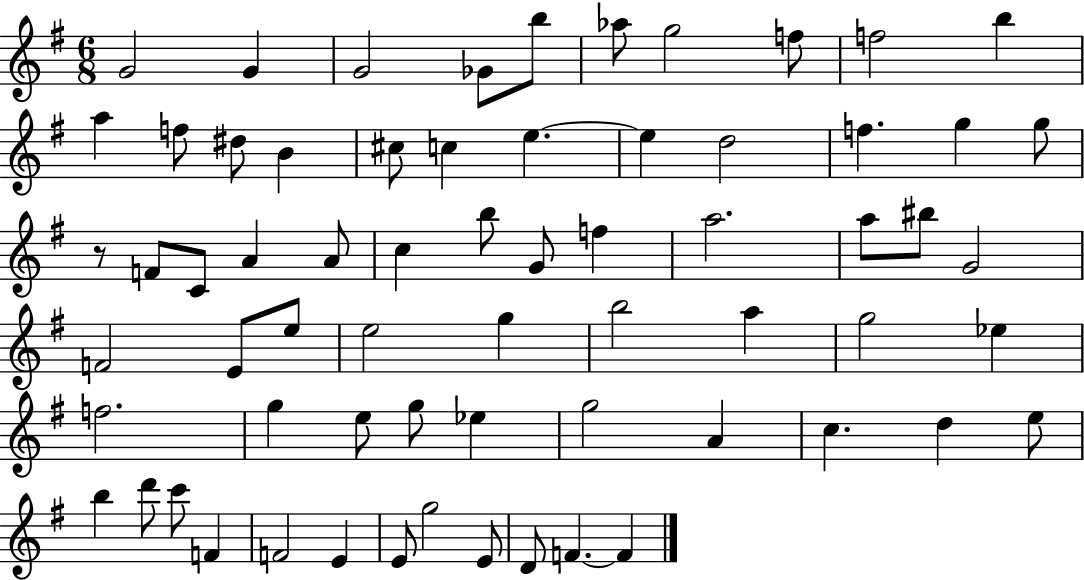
{
  \clef treble
  \numericTimeSignature
  \time 6/8
  \key g \major
  g'2 g'4 | g'2 ges'8 b''8 | aes''8 g''2 f''8 | f''2 b''4 | \break a''4 f''8 dis''8 b'4 | cis''8 c''4 e''4.~ | e''4 d''2 | f''4. g''4 g''8 | \break r8 f'8 c'8 a'4 a'8 | c''4 b''8 g'8 f''4 | a''2. | a''8 bis''8 g'2 | \break f'2 e'8 e''8 | e''2 g''4 | b''2 a''4 | g''2 ees''4 | \break f''2. | g''4 e''8 g''8 ees''4 | g''2 a'4 | c''4. d''4 e''8 | \break b''4 d'''8 c'''8 f'4 | f'2 e'4 | e'8 g''2 e'8 | d'8 f'4.~ f'4 | \break \bar "|."
}